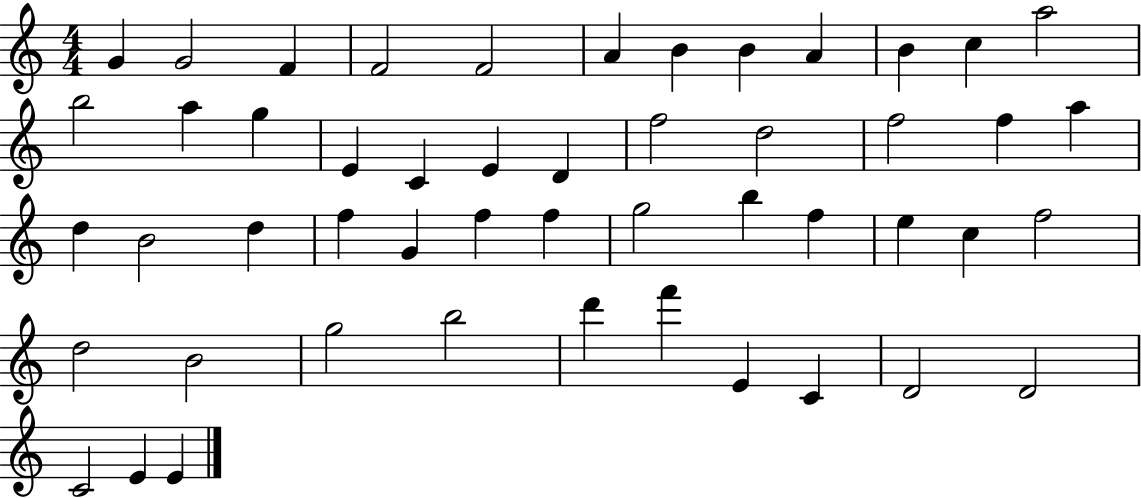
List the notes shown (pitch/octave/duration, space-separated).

G4/q G4/h F4/q F4/h F4/h A4/q B4/q B4/q A4/q B4/q C5/q A5/h B5/h A5/q G5/q E4/q C4/q E4/q D4/q F5/h D5/h F5/h F5/q A5/q D5/q B4/h D5/q F5/q G4/q F5/q F5/q G5/h B5/q F5/q E5/q C5/q F5/h D5/h B4/h G5/h B5/h D6/q F6/q E4/q C4/q D4/h D4/h C4/h E4/q E4/q